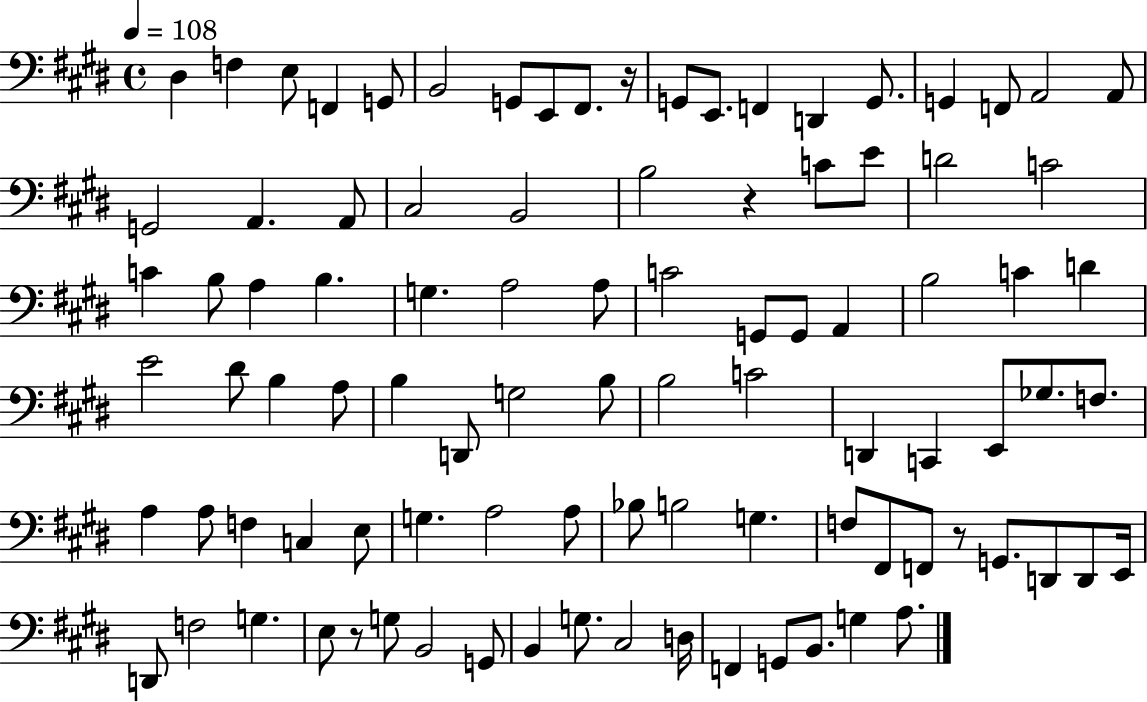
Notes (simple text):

D#3/q F3/q E3/e F2/q G2/e B2/h G2/e E2/e F#2/e. R/s G2/e E2/e. F2/q D2/q G2/e. G2/q F2/e A2/h A2/e G2/h A2/q. A2/e C#3/h B2/h B3/h R/q C4/e E4/e D4/h C4/h C4/q B3/e A3/q B3/q. G3/q. A3/h A3/e C4/h G2/e G2/e A2/q B3/h C4/q D4/q E4/h D#4/e B3/q A3/e B3/q D2/e G3/h B3/e B3/h C4/h D2/q C2/q E2/e Gb3/e. F3/e. A3/q A3/e F3/q C3/q E3/e G3/q. A3/h A3/e Bb3/e B3/h G3/q. F3/e F#2/e F2/e R/e G2/e. D2/e D2/e E2/s D2/e F3/h G3/q. E3/e R/e G3/e B2/h G2/e B2/q G3/e. C#3/h D3/s F2/q G2/e B2/e. G3/q A3/e.